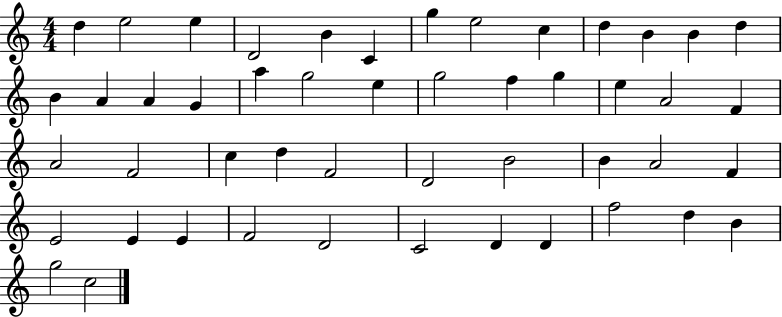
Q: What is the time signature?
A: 4/4